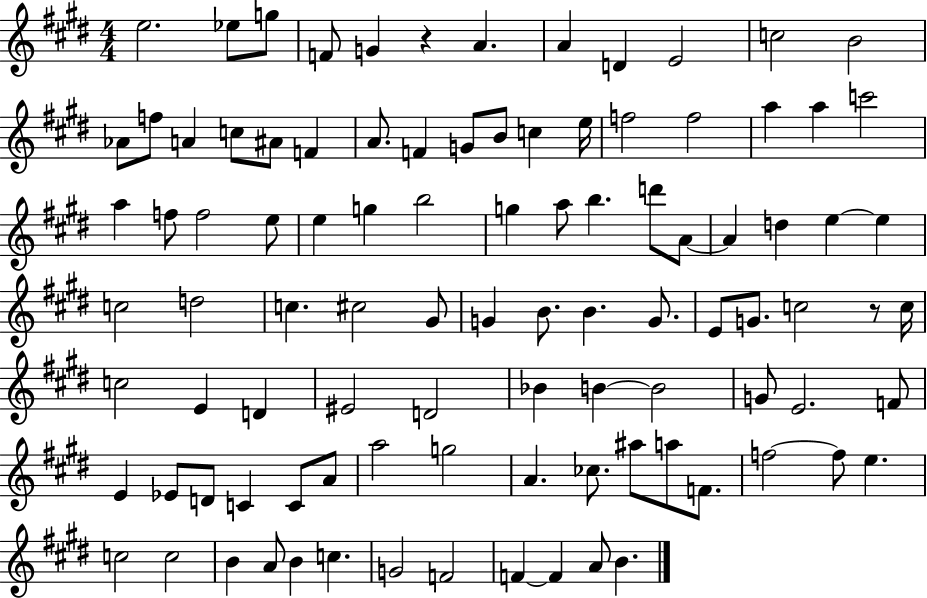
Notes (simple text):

E5/h. Eb5/e G5/e F4/e G4/q R/q A4/q. A4/q D4/q E4/h C5/h B4/h Ab4/e F5/e A4/q C5/e A#4/e F4/q A4/e. F4/q G4/e B4/e C5/q E5/s F5/h F5/h A5/q A5/q C6/h A5/q F5/e F5/h E5/e E5/q G5/q B5/h G5/q A5/e B5/q. D6/e A4/e A4/q D5/q E5/q E5/q C5/h D5/h C5/q. C#5/h G#4/e G4/q B4/e. B4/q. G4/e. E4/e G4/e. C5/h R/e C5/s C5/h E4/q D4/q E#4/h D4/h Bb4/q B4/q B4/h G4/e E4/h. F4/e E4/q Eb4/e D4/e C4/q C4/e A4/e A5/h G5/h A4/q. Cb5/e. A#5/e A5/e F4/e. F5/h F5/e E5/q. C5/h C5/h B4/q A4/e B4/q C5/q. G4/h F4/h F4/q F4/q A4/e B4/q.